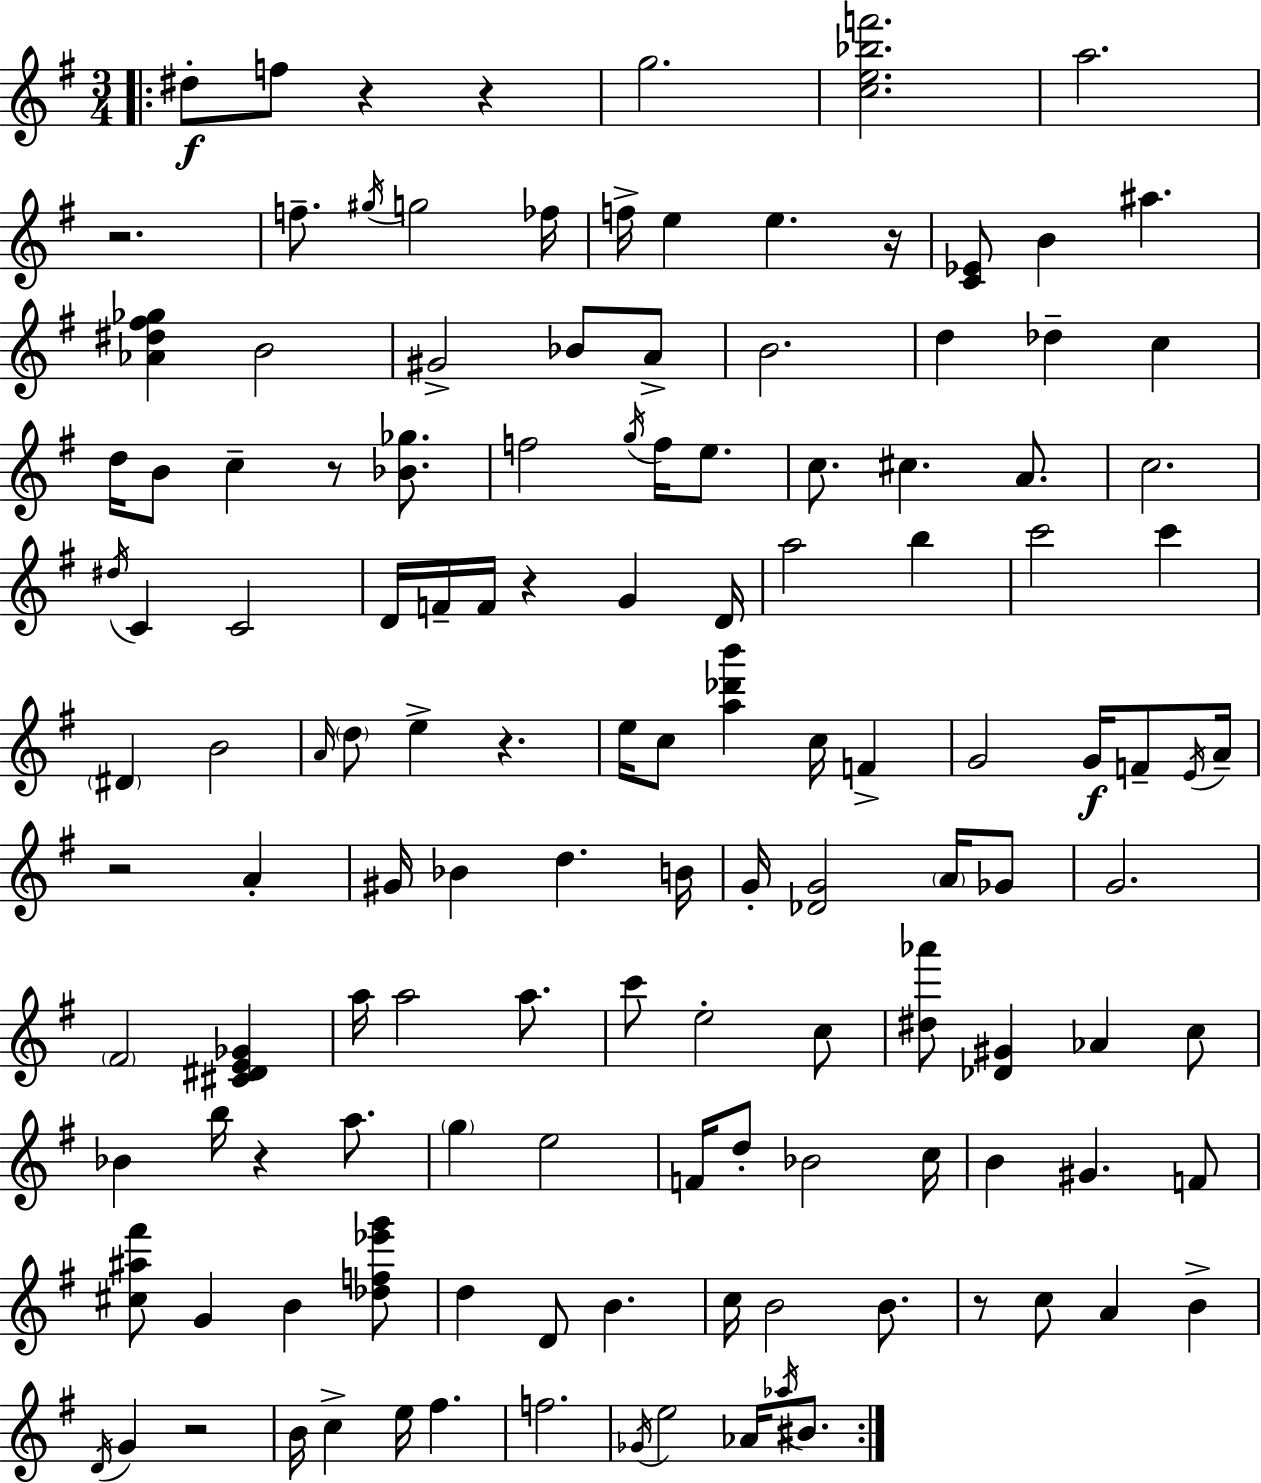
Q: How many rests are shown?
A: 11